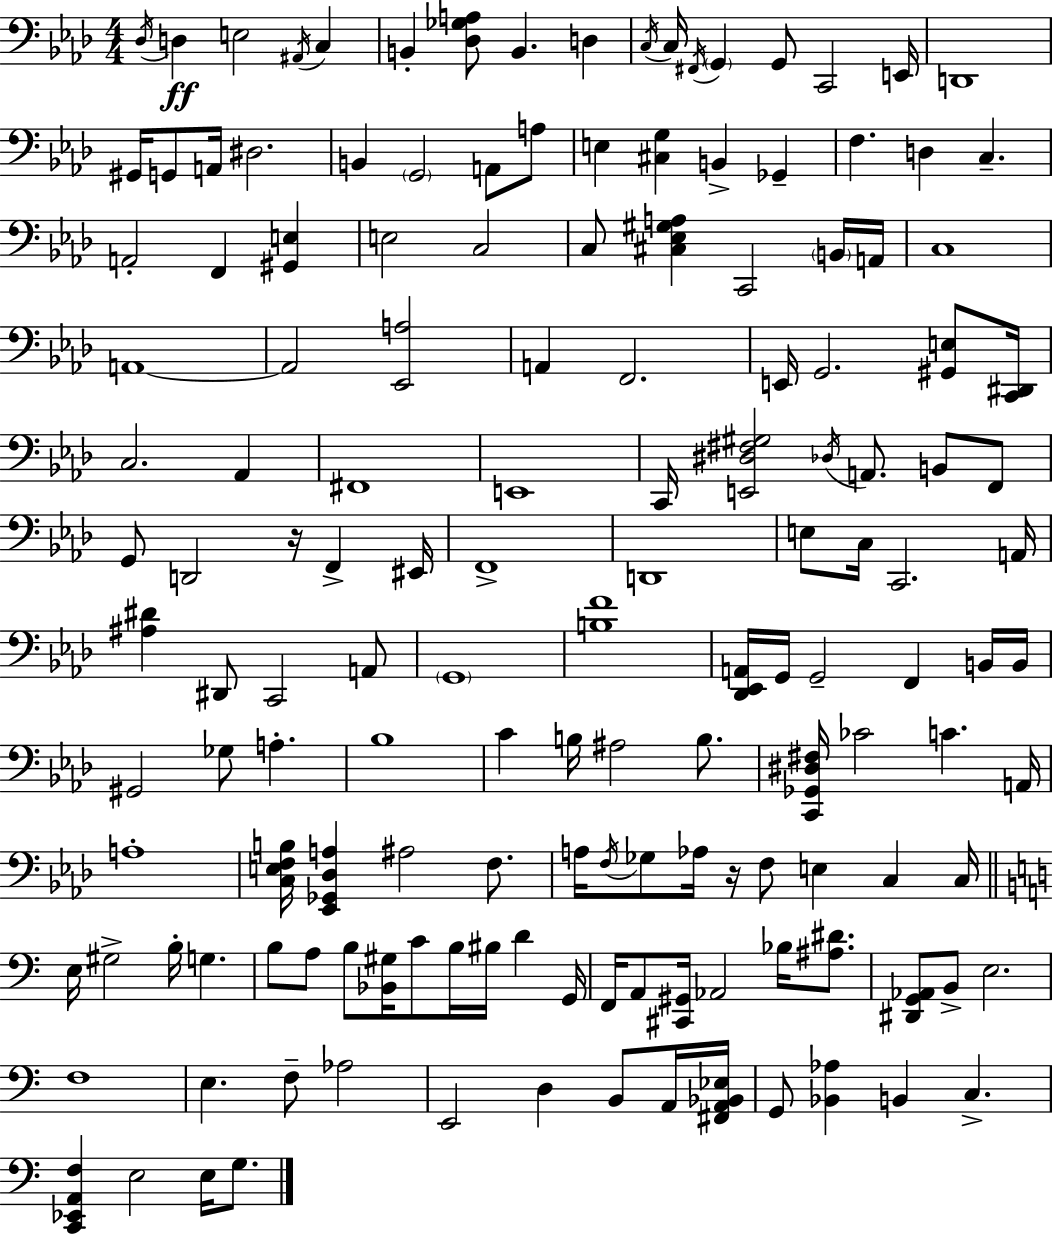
{
  \clef bass
  \numericTimeSignature
  \time 4/4
  \key aes \major
  \acciaccatura { des16 }\ff d4 e2 \acciaccatura { ais,16 } c4 | b,4-. <des ges a>8 b,4. d4 | \acciaccatura { c16 } c16 \acciaccatura { fis,16 } \parenthesize g,4 g,8 c,2 e,16 | d,1 | \break gis,16 g,8 a,16 dis2. | b,4 \parenthesize g,2 a,8 a8 | e4 <cis g>4 b,4-> ges,4-- | f4. d4 c4.-- | \break a,2-. f,4 <gis, e>4 | e2 c2 | c8 <cis ees gis a>4 c,2 \parenthesize b,16 a,16 | c1 | \break a,1~ | a,2 <ees, a>2 | a,4 f,2. | e,16 g,2. <gis, e>8 <c, dis,>16 | \break c2. aes,4 | fis,1 | e,1 | c,16 <e, dis fis gis>2 \acciaccatura { des16 } a,8. b,8 f,8 | \break g,8 d,2 r16 f,4-> eis,16 | f,1-> | d,1 | e8 c16 c,2. a,16 | \break <ais dis'>4 dis,8 c,2 a,8 | \parenthesize g,1 | <b f'>1 | <des, ees, a,>16 g,16 g,2-- f,4 b,16 b,16 | \break gis,2 ges8 a4.-. | bes1 | c'4 b16 ais2 b8. | <c, ges, dis fis>16 ces'2 c'4. a,16 | \break a1-. | <c e f b>16 <ees, ges, des a>4 ais2 f8. | a16 \acciaccatura { f16 } ges8 aes16 r16 f8 e4 c4 c16 | \bar "||" \break \key c \major e16 gis2-> b16-. g4. | b8 a8 b8 <bes, gis>16 c'8 b16 bis16 d'4 g,16 | f,16 a,8 <cis, gis,>16 aes,2 bes16 <ais dis'>8. | <dis, g, aes,>8 b,8-> e2. | \break f1 | e4. f8-- aes2 | e,2 d4 b,8 a,16 <fis, a, bes, ees>16 | g,8 <bes, aes>4 b,4 c4.-> | \break <c, ees, a, f>4 e2 e16 g8. | \bar "|."
}